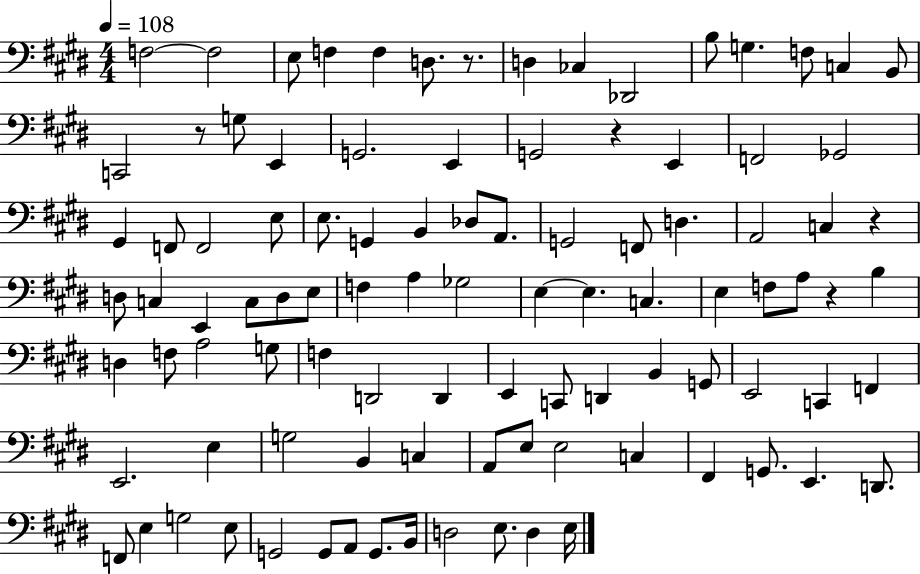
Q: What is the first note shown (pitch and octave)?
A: F3